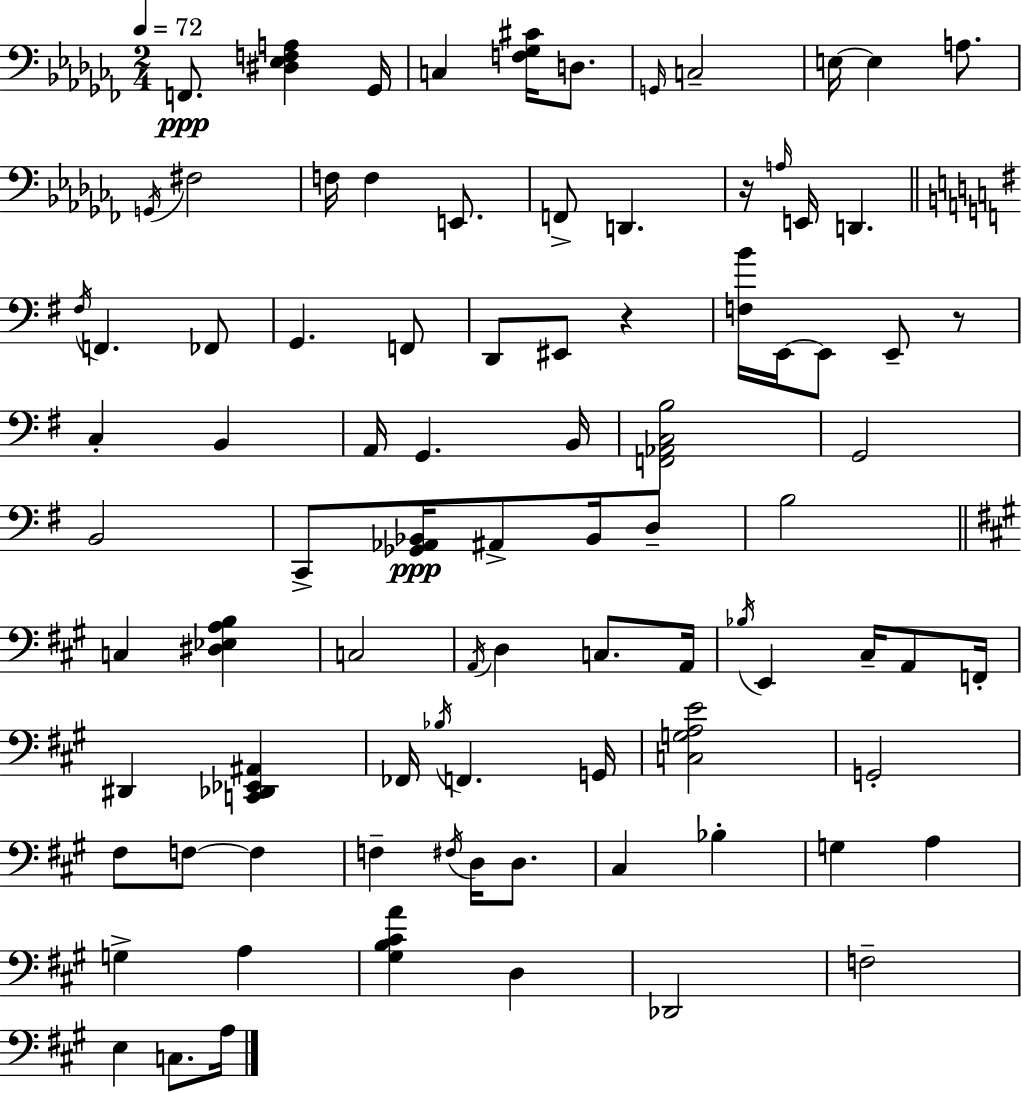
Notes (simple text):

F2/e. [D#3,Eb3,F3,A3]/q Gb2/s C3/q [F3,Gb3,C#4]/s D3/e. {G2/s} C3/h E3/s E3/q A3/e. {G2/s} F#3/h F3/s F3/q E2/e. F2/e D2/q. R/s {A3/s} E2/s D2/q. {F#3/s} F2/q. Fb2/e G2/q. F2/e D2/e E#2/e R/q [F3,B4]/s E2/s E2/e E2/e R/e C3/q B2/q A2/s G2/q. B2/s [F2,Ab2,C3,B3]/h G2/h B2/h C2/e [Gb2,Ab2,Bb2]/s A#2/e Bb2/s D3/e B3/h C3/q [D#3,Eb3,A3,B3]/q C3/h {A2/s} D3/q C3/e. A2/s {Bb3/s} E2/q C#3/s A2/e F2/s D#2/q [C2,Db2,Eb2,A#2]/q Fb2/s {Bb3/s} F2/q. G2/s [C3,G3,A3,E4]/h G2/h F#3/e F3/e F3/q F3/q {F#3/s} D3/s D3/e. C#3/q Bb3/q G3/q A3/q G3/q A3/q [G#3,B3,C#4,A4]/q D3/q Db2/h F3/h E3/q C3/e. A3/s